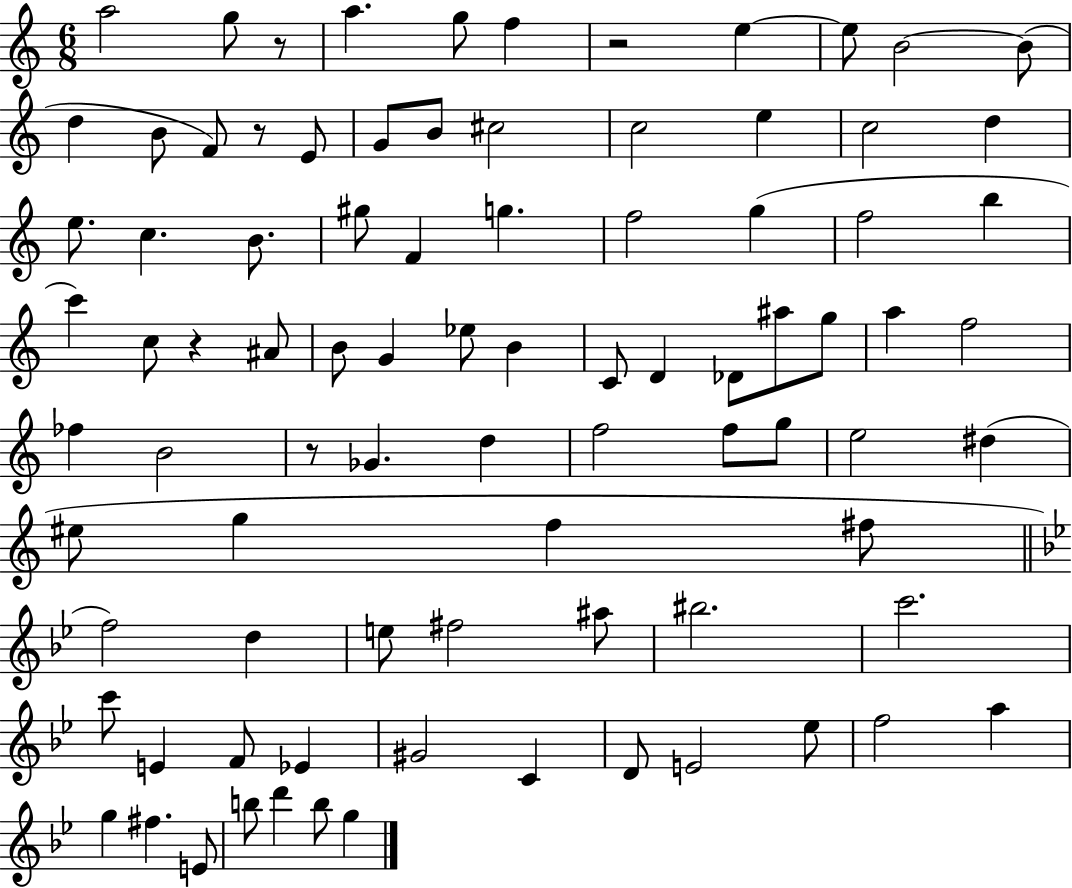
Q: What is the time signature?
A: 6/8